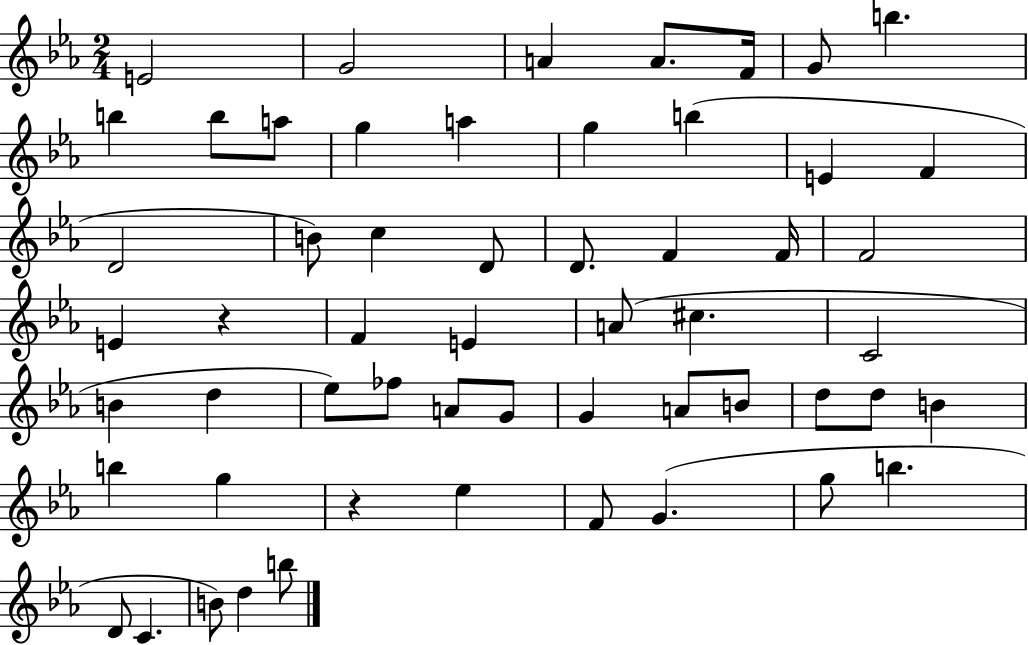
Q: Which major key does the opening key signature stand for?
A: Eb major